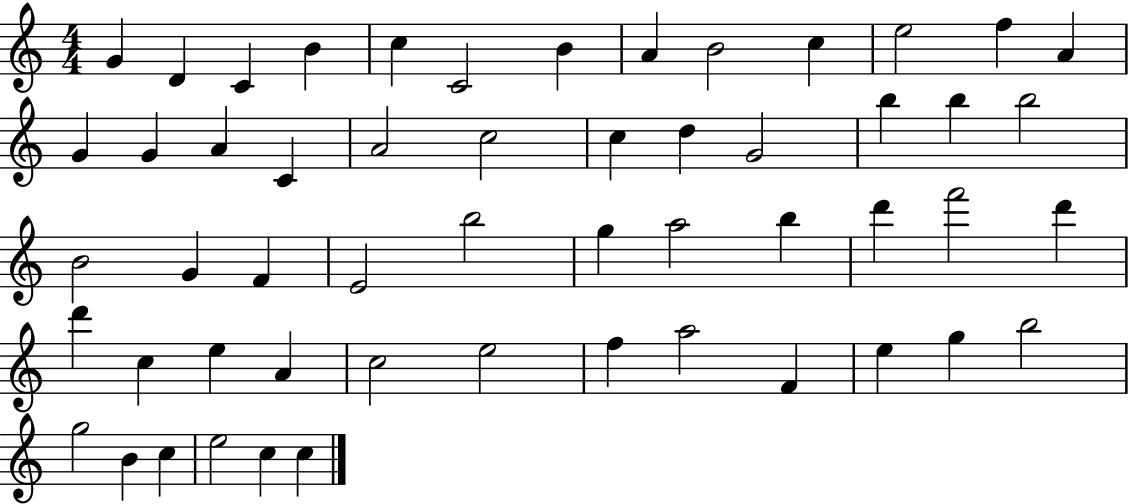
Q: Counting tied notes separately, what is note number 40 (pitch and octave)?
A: A4